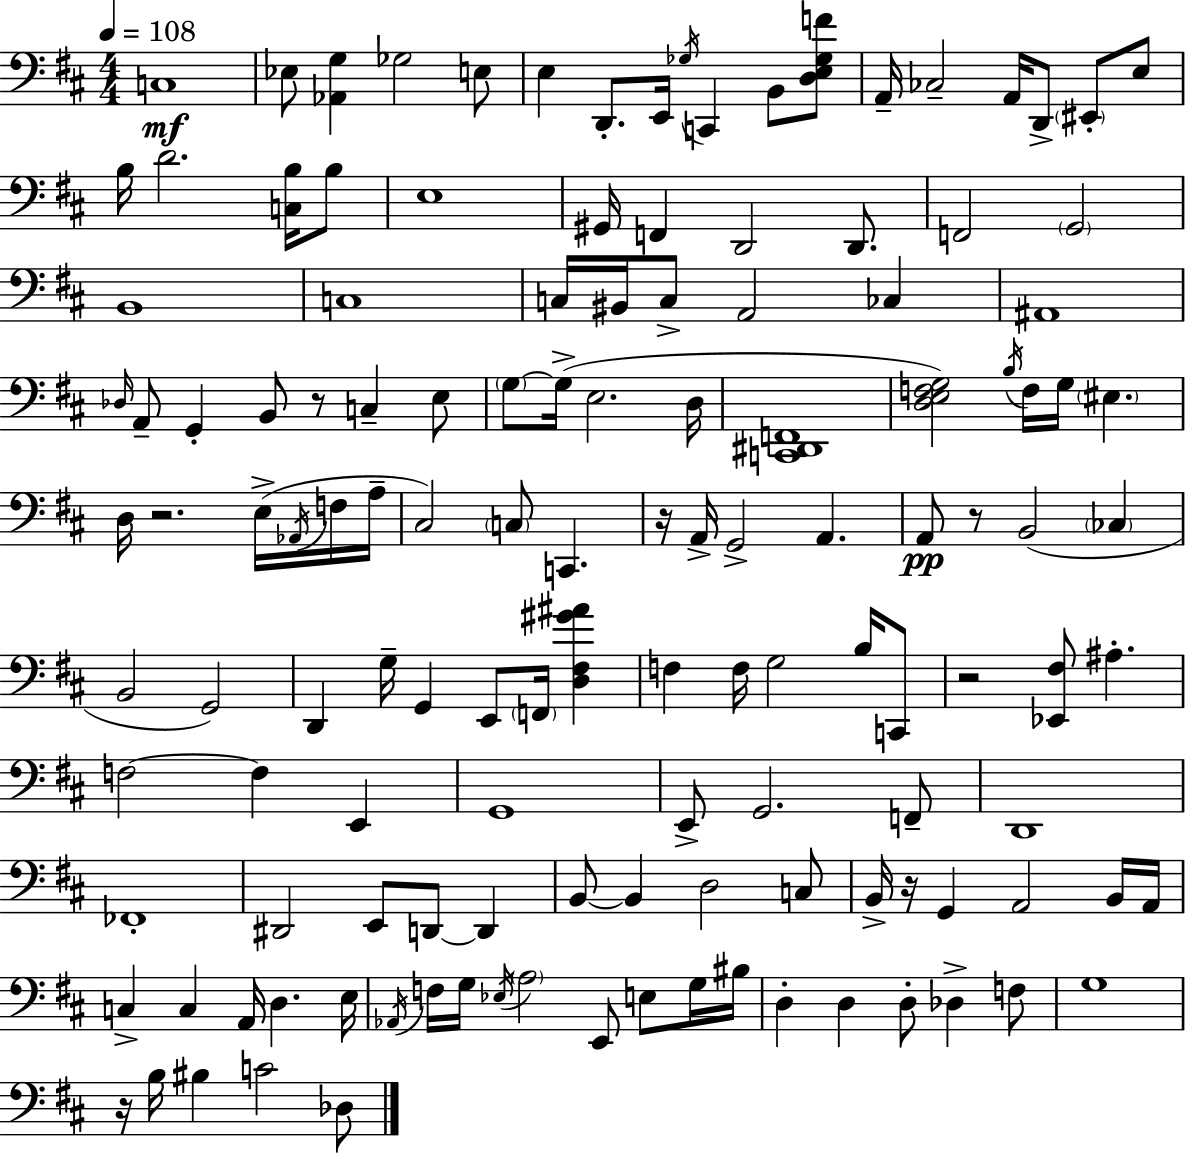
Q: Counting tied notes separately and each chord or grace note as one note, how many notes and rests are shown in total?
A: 135